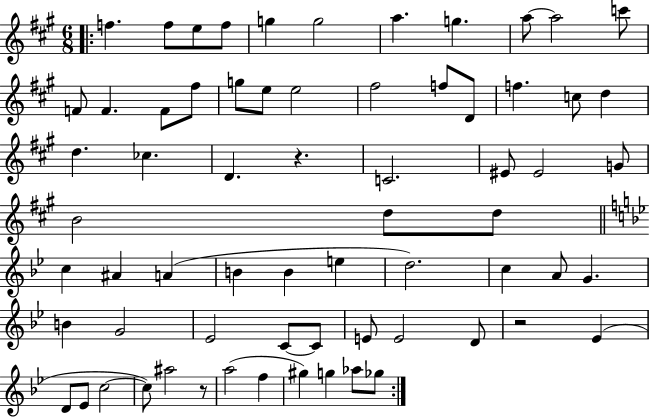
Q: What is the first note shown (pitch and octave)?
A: F5